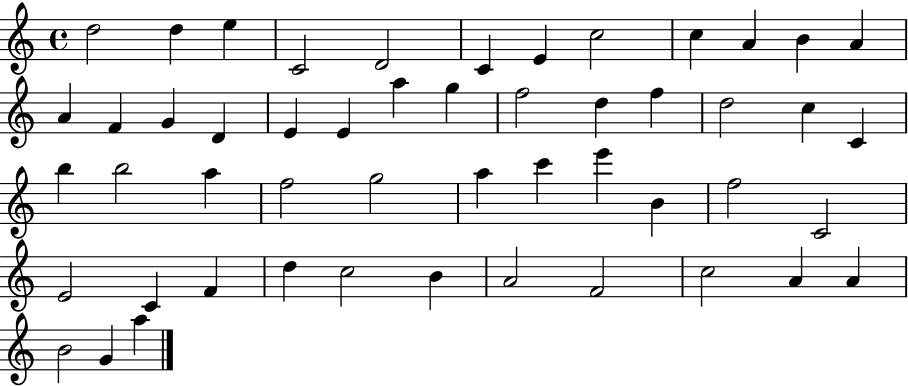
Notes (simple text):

D5/h D5/q E5/q C4/h D4/h C4/q E4/q C5/h C5/q A4/q B4/q A4/q A4/q F4/q G4/q D4/q E4/q E4/q A5/q G5/q F5/h D5/q F5/q D5/h C5/q C4/q B5/q B5/h A5/q F5/h G5/h A5/q C6/q E6/q B4/q F5/h C4/h E4/h C4/q F4/q D5/q C5/h B4/q A4/h F4/h C5/h A4/q A4/q B4/h G4/q A5/q